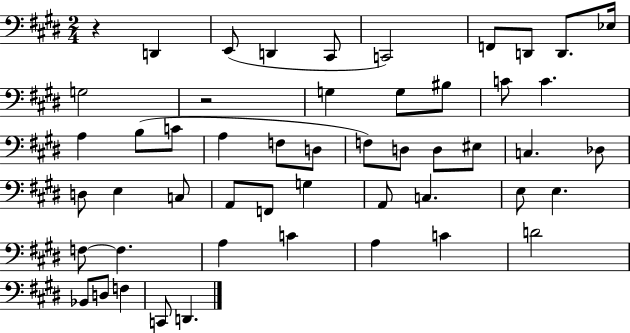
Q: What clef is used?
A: bass